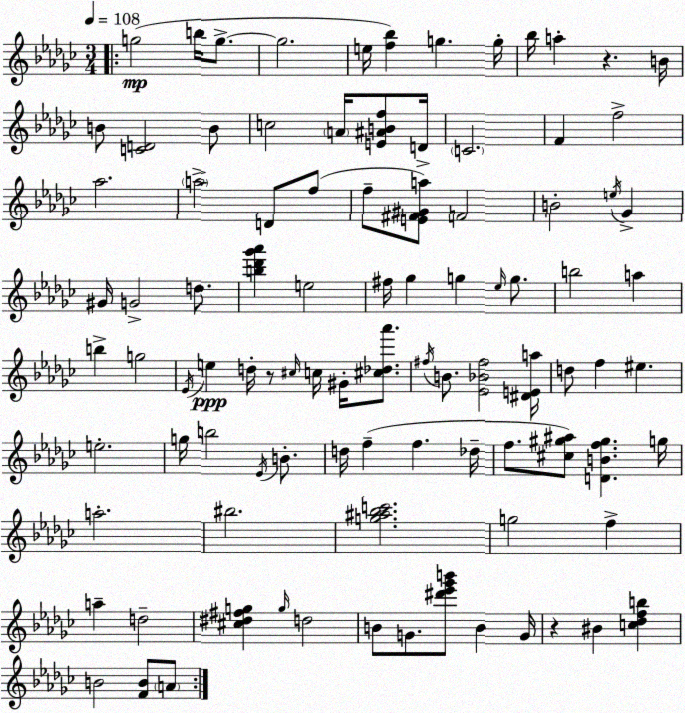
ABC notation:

X:1
T:
M:3/4
L:1/8
Q:1/4=108
K:Ebm
|: (!mp!=g4 =b/2 !accent!=g3/2- | =g6 | =e/2 [fb]2) =g3 .=g/2 | b/2 .=a2 z3 =B/2 |
=B [=C=D]4 =B | =c4 =A/2 [=E^A=Bf] !accent!=D/2 | =C6 | F2 !accent!f4 |
a6 | !accent!=a4 =D (f | !tenuto!f [=E^F^G=a]) =F4 | .=B4 {/=e/2} !accent!G2 |
^G/2 !accent!=G4 =d3/2 | [=bd'g'a']2 =e4 | ^f/2 g2 =g2 {e/2} =g3/2 | =b4 =a2 |
!accent!=b2 =g4 | {/E/2} !ppp!=e2 .=d/2 z {^c/2} =c/2 .^G/2 [^c_da']3/2 | {/^f/2} =B3/2 [E_B^f]4 [^D=E=a]/2 | =d f2 ^e3 |
.=e6 | =g/2 =b4 {/E/2} .=B3/2 | =d/2 (!tenuto!f2 f3 !tenuto!_d/2 | f3/2 [^c^g^a]) [=D=Bf^g]3 =g/2 |
.=a6 | ^b6 | [=g^ab=c']6 | =g4 !accent!f2 |
!tenuto!=a2 !tenuto!=d4 | [^c^d^f=g]2 {=g/2} =d4 | =B =G3/2 [^d'e'_g'=b'] =B2 =G/2 | z2 ^B2 [=cdf=b]2 |
=B4 [F=B] =A :|